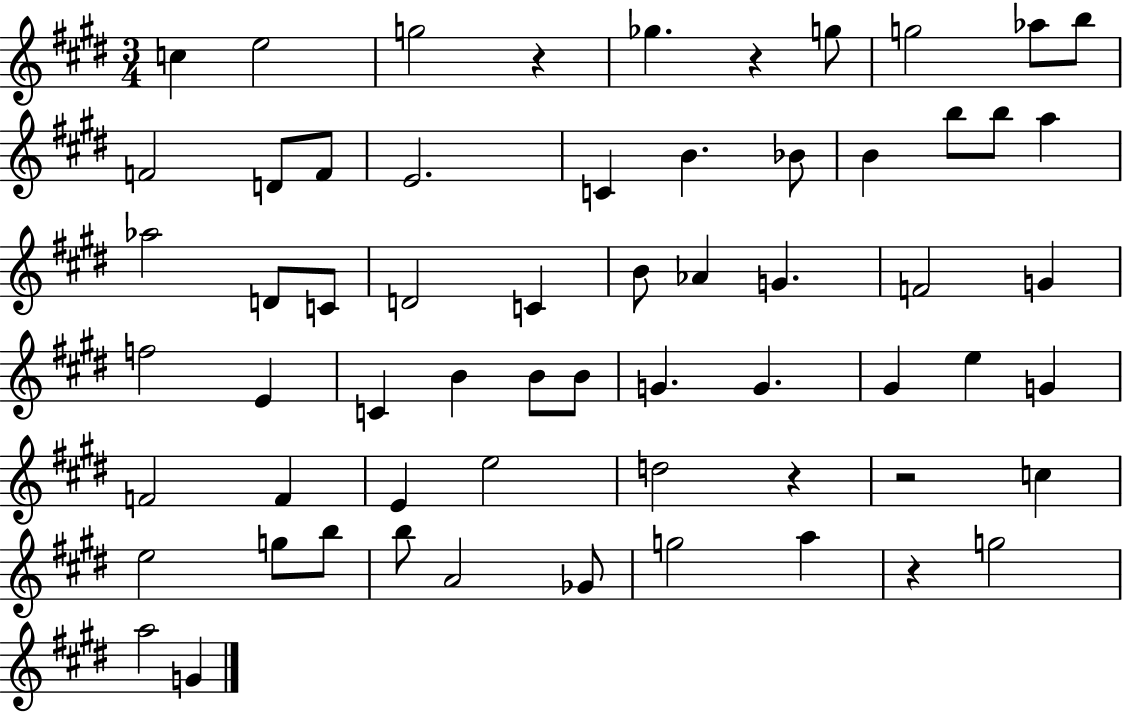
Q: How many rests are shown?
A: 5